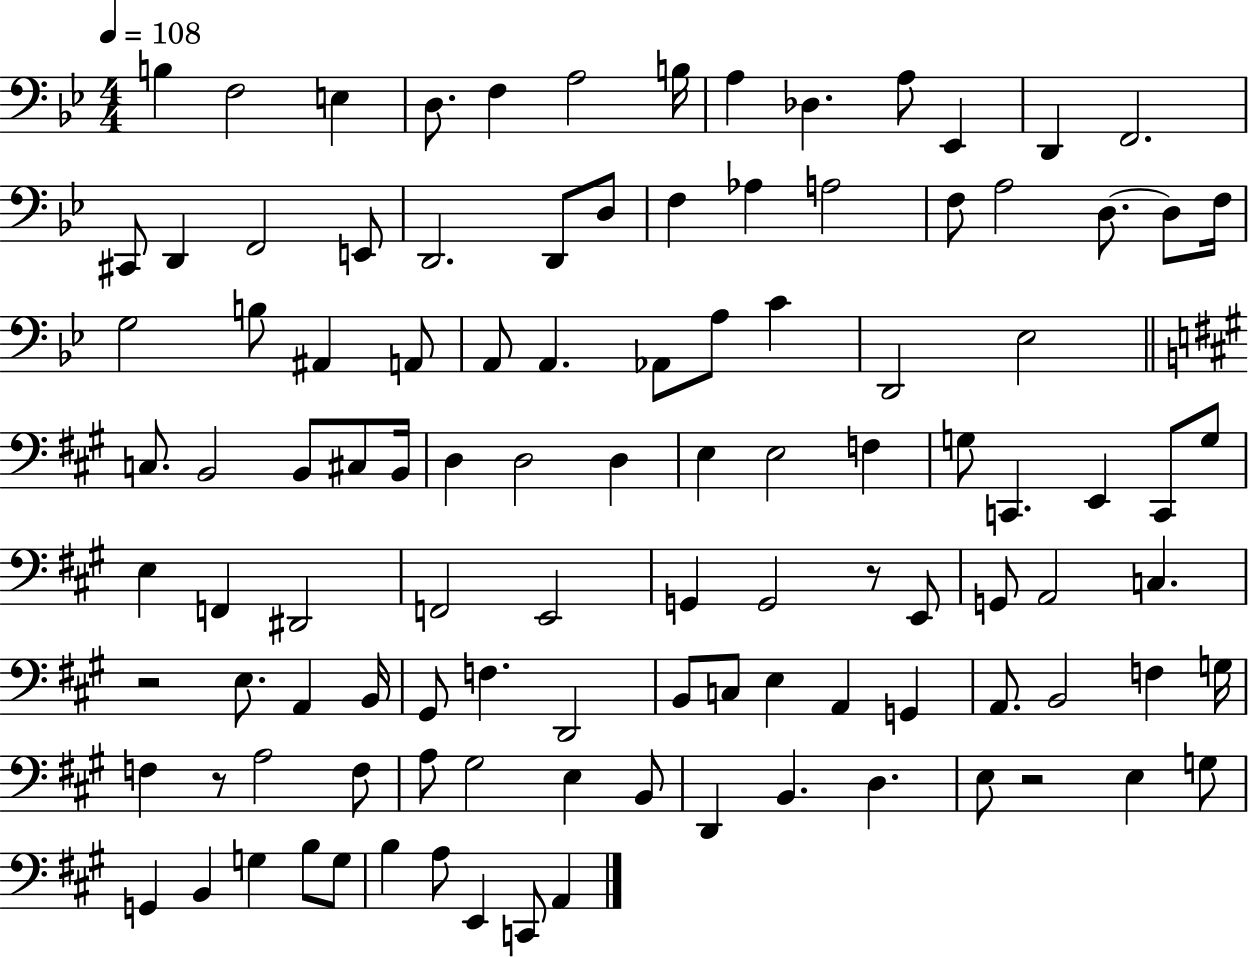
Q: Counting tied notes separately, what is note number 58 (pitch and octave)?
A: D#2